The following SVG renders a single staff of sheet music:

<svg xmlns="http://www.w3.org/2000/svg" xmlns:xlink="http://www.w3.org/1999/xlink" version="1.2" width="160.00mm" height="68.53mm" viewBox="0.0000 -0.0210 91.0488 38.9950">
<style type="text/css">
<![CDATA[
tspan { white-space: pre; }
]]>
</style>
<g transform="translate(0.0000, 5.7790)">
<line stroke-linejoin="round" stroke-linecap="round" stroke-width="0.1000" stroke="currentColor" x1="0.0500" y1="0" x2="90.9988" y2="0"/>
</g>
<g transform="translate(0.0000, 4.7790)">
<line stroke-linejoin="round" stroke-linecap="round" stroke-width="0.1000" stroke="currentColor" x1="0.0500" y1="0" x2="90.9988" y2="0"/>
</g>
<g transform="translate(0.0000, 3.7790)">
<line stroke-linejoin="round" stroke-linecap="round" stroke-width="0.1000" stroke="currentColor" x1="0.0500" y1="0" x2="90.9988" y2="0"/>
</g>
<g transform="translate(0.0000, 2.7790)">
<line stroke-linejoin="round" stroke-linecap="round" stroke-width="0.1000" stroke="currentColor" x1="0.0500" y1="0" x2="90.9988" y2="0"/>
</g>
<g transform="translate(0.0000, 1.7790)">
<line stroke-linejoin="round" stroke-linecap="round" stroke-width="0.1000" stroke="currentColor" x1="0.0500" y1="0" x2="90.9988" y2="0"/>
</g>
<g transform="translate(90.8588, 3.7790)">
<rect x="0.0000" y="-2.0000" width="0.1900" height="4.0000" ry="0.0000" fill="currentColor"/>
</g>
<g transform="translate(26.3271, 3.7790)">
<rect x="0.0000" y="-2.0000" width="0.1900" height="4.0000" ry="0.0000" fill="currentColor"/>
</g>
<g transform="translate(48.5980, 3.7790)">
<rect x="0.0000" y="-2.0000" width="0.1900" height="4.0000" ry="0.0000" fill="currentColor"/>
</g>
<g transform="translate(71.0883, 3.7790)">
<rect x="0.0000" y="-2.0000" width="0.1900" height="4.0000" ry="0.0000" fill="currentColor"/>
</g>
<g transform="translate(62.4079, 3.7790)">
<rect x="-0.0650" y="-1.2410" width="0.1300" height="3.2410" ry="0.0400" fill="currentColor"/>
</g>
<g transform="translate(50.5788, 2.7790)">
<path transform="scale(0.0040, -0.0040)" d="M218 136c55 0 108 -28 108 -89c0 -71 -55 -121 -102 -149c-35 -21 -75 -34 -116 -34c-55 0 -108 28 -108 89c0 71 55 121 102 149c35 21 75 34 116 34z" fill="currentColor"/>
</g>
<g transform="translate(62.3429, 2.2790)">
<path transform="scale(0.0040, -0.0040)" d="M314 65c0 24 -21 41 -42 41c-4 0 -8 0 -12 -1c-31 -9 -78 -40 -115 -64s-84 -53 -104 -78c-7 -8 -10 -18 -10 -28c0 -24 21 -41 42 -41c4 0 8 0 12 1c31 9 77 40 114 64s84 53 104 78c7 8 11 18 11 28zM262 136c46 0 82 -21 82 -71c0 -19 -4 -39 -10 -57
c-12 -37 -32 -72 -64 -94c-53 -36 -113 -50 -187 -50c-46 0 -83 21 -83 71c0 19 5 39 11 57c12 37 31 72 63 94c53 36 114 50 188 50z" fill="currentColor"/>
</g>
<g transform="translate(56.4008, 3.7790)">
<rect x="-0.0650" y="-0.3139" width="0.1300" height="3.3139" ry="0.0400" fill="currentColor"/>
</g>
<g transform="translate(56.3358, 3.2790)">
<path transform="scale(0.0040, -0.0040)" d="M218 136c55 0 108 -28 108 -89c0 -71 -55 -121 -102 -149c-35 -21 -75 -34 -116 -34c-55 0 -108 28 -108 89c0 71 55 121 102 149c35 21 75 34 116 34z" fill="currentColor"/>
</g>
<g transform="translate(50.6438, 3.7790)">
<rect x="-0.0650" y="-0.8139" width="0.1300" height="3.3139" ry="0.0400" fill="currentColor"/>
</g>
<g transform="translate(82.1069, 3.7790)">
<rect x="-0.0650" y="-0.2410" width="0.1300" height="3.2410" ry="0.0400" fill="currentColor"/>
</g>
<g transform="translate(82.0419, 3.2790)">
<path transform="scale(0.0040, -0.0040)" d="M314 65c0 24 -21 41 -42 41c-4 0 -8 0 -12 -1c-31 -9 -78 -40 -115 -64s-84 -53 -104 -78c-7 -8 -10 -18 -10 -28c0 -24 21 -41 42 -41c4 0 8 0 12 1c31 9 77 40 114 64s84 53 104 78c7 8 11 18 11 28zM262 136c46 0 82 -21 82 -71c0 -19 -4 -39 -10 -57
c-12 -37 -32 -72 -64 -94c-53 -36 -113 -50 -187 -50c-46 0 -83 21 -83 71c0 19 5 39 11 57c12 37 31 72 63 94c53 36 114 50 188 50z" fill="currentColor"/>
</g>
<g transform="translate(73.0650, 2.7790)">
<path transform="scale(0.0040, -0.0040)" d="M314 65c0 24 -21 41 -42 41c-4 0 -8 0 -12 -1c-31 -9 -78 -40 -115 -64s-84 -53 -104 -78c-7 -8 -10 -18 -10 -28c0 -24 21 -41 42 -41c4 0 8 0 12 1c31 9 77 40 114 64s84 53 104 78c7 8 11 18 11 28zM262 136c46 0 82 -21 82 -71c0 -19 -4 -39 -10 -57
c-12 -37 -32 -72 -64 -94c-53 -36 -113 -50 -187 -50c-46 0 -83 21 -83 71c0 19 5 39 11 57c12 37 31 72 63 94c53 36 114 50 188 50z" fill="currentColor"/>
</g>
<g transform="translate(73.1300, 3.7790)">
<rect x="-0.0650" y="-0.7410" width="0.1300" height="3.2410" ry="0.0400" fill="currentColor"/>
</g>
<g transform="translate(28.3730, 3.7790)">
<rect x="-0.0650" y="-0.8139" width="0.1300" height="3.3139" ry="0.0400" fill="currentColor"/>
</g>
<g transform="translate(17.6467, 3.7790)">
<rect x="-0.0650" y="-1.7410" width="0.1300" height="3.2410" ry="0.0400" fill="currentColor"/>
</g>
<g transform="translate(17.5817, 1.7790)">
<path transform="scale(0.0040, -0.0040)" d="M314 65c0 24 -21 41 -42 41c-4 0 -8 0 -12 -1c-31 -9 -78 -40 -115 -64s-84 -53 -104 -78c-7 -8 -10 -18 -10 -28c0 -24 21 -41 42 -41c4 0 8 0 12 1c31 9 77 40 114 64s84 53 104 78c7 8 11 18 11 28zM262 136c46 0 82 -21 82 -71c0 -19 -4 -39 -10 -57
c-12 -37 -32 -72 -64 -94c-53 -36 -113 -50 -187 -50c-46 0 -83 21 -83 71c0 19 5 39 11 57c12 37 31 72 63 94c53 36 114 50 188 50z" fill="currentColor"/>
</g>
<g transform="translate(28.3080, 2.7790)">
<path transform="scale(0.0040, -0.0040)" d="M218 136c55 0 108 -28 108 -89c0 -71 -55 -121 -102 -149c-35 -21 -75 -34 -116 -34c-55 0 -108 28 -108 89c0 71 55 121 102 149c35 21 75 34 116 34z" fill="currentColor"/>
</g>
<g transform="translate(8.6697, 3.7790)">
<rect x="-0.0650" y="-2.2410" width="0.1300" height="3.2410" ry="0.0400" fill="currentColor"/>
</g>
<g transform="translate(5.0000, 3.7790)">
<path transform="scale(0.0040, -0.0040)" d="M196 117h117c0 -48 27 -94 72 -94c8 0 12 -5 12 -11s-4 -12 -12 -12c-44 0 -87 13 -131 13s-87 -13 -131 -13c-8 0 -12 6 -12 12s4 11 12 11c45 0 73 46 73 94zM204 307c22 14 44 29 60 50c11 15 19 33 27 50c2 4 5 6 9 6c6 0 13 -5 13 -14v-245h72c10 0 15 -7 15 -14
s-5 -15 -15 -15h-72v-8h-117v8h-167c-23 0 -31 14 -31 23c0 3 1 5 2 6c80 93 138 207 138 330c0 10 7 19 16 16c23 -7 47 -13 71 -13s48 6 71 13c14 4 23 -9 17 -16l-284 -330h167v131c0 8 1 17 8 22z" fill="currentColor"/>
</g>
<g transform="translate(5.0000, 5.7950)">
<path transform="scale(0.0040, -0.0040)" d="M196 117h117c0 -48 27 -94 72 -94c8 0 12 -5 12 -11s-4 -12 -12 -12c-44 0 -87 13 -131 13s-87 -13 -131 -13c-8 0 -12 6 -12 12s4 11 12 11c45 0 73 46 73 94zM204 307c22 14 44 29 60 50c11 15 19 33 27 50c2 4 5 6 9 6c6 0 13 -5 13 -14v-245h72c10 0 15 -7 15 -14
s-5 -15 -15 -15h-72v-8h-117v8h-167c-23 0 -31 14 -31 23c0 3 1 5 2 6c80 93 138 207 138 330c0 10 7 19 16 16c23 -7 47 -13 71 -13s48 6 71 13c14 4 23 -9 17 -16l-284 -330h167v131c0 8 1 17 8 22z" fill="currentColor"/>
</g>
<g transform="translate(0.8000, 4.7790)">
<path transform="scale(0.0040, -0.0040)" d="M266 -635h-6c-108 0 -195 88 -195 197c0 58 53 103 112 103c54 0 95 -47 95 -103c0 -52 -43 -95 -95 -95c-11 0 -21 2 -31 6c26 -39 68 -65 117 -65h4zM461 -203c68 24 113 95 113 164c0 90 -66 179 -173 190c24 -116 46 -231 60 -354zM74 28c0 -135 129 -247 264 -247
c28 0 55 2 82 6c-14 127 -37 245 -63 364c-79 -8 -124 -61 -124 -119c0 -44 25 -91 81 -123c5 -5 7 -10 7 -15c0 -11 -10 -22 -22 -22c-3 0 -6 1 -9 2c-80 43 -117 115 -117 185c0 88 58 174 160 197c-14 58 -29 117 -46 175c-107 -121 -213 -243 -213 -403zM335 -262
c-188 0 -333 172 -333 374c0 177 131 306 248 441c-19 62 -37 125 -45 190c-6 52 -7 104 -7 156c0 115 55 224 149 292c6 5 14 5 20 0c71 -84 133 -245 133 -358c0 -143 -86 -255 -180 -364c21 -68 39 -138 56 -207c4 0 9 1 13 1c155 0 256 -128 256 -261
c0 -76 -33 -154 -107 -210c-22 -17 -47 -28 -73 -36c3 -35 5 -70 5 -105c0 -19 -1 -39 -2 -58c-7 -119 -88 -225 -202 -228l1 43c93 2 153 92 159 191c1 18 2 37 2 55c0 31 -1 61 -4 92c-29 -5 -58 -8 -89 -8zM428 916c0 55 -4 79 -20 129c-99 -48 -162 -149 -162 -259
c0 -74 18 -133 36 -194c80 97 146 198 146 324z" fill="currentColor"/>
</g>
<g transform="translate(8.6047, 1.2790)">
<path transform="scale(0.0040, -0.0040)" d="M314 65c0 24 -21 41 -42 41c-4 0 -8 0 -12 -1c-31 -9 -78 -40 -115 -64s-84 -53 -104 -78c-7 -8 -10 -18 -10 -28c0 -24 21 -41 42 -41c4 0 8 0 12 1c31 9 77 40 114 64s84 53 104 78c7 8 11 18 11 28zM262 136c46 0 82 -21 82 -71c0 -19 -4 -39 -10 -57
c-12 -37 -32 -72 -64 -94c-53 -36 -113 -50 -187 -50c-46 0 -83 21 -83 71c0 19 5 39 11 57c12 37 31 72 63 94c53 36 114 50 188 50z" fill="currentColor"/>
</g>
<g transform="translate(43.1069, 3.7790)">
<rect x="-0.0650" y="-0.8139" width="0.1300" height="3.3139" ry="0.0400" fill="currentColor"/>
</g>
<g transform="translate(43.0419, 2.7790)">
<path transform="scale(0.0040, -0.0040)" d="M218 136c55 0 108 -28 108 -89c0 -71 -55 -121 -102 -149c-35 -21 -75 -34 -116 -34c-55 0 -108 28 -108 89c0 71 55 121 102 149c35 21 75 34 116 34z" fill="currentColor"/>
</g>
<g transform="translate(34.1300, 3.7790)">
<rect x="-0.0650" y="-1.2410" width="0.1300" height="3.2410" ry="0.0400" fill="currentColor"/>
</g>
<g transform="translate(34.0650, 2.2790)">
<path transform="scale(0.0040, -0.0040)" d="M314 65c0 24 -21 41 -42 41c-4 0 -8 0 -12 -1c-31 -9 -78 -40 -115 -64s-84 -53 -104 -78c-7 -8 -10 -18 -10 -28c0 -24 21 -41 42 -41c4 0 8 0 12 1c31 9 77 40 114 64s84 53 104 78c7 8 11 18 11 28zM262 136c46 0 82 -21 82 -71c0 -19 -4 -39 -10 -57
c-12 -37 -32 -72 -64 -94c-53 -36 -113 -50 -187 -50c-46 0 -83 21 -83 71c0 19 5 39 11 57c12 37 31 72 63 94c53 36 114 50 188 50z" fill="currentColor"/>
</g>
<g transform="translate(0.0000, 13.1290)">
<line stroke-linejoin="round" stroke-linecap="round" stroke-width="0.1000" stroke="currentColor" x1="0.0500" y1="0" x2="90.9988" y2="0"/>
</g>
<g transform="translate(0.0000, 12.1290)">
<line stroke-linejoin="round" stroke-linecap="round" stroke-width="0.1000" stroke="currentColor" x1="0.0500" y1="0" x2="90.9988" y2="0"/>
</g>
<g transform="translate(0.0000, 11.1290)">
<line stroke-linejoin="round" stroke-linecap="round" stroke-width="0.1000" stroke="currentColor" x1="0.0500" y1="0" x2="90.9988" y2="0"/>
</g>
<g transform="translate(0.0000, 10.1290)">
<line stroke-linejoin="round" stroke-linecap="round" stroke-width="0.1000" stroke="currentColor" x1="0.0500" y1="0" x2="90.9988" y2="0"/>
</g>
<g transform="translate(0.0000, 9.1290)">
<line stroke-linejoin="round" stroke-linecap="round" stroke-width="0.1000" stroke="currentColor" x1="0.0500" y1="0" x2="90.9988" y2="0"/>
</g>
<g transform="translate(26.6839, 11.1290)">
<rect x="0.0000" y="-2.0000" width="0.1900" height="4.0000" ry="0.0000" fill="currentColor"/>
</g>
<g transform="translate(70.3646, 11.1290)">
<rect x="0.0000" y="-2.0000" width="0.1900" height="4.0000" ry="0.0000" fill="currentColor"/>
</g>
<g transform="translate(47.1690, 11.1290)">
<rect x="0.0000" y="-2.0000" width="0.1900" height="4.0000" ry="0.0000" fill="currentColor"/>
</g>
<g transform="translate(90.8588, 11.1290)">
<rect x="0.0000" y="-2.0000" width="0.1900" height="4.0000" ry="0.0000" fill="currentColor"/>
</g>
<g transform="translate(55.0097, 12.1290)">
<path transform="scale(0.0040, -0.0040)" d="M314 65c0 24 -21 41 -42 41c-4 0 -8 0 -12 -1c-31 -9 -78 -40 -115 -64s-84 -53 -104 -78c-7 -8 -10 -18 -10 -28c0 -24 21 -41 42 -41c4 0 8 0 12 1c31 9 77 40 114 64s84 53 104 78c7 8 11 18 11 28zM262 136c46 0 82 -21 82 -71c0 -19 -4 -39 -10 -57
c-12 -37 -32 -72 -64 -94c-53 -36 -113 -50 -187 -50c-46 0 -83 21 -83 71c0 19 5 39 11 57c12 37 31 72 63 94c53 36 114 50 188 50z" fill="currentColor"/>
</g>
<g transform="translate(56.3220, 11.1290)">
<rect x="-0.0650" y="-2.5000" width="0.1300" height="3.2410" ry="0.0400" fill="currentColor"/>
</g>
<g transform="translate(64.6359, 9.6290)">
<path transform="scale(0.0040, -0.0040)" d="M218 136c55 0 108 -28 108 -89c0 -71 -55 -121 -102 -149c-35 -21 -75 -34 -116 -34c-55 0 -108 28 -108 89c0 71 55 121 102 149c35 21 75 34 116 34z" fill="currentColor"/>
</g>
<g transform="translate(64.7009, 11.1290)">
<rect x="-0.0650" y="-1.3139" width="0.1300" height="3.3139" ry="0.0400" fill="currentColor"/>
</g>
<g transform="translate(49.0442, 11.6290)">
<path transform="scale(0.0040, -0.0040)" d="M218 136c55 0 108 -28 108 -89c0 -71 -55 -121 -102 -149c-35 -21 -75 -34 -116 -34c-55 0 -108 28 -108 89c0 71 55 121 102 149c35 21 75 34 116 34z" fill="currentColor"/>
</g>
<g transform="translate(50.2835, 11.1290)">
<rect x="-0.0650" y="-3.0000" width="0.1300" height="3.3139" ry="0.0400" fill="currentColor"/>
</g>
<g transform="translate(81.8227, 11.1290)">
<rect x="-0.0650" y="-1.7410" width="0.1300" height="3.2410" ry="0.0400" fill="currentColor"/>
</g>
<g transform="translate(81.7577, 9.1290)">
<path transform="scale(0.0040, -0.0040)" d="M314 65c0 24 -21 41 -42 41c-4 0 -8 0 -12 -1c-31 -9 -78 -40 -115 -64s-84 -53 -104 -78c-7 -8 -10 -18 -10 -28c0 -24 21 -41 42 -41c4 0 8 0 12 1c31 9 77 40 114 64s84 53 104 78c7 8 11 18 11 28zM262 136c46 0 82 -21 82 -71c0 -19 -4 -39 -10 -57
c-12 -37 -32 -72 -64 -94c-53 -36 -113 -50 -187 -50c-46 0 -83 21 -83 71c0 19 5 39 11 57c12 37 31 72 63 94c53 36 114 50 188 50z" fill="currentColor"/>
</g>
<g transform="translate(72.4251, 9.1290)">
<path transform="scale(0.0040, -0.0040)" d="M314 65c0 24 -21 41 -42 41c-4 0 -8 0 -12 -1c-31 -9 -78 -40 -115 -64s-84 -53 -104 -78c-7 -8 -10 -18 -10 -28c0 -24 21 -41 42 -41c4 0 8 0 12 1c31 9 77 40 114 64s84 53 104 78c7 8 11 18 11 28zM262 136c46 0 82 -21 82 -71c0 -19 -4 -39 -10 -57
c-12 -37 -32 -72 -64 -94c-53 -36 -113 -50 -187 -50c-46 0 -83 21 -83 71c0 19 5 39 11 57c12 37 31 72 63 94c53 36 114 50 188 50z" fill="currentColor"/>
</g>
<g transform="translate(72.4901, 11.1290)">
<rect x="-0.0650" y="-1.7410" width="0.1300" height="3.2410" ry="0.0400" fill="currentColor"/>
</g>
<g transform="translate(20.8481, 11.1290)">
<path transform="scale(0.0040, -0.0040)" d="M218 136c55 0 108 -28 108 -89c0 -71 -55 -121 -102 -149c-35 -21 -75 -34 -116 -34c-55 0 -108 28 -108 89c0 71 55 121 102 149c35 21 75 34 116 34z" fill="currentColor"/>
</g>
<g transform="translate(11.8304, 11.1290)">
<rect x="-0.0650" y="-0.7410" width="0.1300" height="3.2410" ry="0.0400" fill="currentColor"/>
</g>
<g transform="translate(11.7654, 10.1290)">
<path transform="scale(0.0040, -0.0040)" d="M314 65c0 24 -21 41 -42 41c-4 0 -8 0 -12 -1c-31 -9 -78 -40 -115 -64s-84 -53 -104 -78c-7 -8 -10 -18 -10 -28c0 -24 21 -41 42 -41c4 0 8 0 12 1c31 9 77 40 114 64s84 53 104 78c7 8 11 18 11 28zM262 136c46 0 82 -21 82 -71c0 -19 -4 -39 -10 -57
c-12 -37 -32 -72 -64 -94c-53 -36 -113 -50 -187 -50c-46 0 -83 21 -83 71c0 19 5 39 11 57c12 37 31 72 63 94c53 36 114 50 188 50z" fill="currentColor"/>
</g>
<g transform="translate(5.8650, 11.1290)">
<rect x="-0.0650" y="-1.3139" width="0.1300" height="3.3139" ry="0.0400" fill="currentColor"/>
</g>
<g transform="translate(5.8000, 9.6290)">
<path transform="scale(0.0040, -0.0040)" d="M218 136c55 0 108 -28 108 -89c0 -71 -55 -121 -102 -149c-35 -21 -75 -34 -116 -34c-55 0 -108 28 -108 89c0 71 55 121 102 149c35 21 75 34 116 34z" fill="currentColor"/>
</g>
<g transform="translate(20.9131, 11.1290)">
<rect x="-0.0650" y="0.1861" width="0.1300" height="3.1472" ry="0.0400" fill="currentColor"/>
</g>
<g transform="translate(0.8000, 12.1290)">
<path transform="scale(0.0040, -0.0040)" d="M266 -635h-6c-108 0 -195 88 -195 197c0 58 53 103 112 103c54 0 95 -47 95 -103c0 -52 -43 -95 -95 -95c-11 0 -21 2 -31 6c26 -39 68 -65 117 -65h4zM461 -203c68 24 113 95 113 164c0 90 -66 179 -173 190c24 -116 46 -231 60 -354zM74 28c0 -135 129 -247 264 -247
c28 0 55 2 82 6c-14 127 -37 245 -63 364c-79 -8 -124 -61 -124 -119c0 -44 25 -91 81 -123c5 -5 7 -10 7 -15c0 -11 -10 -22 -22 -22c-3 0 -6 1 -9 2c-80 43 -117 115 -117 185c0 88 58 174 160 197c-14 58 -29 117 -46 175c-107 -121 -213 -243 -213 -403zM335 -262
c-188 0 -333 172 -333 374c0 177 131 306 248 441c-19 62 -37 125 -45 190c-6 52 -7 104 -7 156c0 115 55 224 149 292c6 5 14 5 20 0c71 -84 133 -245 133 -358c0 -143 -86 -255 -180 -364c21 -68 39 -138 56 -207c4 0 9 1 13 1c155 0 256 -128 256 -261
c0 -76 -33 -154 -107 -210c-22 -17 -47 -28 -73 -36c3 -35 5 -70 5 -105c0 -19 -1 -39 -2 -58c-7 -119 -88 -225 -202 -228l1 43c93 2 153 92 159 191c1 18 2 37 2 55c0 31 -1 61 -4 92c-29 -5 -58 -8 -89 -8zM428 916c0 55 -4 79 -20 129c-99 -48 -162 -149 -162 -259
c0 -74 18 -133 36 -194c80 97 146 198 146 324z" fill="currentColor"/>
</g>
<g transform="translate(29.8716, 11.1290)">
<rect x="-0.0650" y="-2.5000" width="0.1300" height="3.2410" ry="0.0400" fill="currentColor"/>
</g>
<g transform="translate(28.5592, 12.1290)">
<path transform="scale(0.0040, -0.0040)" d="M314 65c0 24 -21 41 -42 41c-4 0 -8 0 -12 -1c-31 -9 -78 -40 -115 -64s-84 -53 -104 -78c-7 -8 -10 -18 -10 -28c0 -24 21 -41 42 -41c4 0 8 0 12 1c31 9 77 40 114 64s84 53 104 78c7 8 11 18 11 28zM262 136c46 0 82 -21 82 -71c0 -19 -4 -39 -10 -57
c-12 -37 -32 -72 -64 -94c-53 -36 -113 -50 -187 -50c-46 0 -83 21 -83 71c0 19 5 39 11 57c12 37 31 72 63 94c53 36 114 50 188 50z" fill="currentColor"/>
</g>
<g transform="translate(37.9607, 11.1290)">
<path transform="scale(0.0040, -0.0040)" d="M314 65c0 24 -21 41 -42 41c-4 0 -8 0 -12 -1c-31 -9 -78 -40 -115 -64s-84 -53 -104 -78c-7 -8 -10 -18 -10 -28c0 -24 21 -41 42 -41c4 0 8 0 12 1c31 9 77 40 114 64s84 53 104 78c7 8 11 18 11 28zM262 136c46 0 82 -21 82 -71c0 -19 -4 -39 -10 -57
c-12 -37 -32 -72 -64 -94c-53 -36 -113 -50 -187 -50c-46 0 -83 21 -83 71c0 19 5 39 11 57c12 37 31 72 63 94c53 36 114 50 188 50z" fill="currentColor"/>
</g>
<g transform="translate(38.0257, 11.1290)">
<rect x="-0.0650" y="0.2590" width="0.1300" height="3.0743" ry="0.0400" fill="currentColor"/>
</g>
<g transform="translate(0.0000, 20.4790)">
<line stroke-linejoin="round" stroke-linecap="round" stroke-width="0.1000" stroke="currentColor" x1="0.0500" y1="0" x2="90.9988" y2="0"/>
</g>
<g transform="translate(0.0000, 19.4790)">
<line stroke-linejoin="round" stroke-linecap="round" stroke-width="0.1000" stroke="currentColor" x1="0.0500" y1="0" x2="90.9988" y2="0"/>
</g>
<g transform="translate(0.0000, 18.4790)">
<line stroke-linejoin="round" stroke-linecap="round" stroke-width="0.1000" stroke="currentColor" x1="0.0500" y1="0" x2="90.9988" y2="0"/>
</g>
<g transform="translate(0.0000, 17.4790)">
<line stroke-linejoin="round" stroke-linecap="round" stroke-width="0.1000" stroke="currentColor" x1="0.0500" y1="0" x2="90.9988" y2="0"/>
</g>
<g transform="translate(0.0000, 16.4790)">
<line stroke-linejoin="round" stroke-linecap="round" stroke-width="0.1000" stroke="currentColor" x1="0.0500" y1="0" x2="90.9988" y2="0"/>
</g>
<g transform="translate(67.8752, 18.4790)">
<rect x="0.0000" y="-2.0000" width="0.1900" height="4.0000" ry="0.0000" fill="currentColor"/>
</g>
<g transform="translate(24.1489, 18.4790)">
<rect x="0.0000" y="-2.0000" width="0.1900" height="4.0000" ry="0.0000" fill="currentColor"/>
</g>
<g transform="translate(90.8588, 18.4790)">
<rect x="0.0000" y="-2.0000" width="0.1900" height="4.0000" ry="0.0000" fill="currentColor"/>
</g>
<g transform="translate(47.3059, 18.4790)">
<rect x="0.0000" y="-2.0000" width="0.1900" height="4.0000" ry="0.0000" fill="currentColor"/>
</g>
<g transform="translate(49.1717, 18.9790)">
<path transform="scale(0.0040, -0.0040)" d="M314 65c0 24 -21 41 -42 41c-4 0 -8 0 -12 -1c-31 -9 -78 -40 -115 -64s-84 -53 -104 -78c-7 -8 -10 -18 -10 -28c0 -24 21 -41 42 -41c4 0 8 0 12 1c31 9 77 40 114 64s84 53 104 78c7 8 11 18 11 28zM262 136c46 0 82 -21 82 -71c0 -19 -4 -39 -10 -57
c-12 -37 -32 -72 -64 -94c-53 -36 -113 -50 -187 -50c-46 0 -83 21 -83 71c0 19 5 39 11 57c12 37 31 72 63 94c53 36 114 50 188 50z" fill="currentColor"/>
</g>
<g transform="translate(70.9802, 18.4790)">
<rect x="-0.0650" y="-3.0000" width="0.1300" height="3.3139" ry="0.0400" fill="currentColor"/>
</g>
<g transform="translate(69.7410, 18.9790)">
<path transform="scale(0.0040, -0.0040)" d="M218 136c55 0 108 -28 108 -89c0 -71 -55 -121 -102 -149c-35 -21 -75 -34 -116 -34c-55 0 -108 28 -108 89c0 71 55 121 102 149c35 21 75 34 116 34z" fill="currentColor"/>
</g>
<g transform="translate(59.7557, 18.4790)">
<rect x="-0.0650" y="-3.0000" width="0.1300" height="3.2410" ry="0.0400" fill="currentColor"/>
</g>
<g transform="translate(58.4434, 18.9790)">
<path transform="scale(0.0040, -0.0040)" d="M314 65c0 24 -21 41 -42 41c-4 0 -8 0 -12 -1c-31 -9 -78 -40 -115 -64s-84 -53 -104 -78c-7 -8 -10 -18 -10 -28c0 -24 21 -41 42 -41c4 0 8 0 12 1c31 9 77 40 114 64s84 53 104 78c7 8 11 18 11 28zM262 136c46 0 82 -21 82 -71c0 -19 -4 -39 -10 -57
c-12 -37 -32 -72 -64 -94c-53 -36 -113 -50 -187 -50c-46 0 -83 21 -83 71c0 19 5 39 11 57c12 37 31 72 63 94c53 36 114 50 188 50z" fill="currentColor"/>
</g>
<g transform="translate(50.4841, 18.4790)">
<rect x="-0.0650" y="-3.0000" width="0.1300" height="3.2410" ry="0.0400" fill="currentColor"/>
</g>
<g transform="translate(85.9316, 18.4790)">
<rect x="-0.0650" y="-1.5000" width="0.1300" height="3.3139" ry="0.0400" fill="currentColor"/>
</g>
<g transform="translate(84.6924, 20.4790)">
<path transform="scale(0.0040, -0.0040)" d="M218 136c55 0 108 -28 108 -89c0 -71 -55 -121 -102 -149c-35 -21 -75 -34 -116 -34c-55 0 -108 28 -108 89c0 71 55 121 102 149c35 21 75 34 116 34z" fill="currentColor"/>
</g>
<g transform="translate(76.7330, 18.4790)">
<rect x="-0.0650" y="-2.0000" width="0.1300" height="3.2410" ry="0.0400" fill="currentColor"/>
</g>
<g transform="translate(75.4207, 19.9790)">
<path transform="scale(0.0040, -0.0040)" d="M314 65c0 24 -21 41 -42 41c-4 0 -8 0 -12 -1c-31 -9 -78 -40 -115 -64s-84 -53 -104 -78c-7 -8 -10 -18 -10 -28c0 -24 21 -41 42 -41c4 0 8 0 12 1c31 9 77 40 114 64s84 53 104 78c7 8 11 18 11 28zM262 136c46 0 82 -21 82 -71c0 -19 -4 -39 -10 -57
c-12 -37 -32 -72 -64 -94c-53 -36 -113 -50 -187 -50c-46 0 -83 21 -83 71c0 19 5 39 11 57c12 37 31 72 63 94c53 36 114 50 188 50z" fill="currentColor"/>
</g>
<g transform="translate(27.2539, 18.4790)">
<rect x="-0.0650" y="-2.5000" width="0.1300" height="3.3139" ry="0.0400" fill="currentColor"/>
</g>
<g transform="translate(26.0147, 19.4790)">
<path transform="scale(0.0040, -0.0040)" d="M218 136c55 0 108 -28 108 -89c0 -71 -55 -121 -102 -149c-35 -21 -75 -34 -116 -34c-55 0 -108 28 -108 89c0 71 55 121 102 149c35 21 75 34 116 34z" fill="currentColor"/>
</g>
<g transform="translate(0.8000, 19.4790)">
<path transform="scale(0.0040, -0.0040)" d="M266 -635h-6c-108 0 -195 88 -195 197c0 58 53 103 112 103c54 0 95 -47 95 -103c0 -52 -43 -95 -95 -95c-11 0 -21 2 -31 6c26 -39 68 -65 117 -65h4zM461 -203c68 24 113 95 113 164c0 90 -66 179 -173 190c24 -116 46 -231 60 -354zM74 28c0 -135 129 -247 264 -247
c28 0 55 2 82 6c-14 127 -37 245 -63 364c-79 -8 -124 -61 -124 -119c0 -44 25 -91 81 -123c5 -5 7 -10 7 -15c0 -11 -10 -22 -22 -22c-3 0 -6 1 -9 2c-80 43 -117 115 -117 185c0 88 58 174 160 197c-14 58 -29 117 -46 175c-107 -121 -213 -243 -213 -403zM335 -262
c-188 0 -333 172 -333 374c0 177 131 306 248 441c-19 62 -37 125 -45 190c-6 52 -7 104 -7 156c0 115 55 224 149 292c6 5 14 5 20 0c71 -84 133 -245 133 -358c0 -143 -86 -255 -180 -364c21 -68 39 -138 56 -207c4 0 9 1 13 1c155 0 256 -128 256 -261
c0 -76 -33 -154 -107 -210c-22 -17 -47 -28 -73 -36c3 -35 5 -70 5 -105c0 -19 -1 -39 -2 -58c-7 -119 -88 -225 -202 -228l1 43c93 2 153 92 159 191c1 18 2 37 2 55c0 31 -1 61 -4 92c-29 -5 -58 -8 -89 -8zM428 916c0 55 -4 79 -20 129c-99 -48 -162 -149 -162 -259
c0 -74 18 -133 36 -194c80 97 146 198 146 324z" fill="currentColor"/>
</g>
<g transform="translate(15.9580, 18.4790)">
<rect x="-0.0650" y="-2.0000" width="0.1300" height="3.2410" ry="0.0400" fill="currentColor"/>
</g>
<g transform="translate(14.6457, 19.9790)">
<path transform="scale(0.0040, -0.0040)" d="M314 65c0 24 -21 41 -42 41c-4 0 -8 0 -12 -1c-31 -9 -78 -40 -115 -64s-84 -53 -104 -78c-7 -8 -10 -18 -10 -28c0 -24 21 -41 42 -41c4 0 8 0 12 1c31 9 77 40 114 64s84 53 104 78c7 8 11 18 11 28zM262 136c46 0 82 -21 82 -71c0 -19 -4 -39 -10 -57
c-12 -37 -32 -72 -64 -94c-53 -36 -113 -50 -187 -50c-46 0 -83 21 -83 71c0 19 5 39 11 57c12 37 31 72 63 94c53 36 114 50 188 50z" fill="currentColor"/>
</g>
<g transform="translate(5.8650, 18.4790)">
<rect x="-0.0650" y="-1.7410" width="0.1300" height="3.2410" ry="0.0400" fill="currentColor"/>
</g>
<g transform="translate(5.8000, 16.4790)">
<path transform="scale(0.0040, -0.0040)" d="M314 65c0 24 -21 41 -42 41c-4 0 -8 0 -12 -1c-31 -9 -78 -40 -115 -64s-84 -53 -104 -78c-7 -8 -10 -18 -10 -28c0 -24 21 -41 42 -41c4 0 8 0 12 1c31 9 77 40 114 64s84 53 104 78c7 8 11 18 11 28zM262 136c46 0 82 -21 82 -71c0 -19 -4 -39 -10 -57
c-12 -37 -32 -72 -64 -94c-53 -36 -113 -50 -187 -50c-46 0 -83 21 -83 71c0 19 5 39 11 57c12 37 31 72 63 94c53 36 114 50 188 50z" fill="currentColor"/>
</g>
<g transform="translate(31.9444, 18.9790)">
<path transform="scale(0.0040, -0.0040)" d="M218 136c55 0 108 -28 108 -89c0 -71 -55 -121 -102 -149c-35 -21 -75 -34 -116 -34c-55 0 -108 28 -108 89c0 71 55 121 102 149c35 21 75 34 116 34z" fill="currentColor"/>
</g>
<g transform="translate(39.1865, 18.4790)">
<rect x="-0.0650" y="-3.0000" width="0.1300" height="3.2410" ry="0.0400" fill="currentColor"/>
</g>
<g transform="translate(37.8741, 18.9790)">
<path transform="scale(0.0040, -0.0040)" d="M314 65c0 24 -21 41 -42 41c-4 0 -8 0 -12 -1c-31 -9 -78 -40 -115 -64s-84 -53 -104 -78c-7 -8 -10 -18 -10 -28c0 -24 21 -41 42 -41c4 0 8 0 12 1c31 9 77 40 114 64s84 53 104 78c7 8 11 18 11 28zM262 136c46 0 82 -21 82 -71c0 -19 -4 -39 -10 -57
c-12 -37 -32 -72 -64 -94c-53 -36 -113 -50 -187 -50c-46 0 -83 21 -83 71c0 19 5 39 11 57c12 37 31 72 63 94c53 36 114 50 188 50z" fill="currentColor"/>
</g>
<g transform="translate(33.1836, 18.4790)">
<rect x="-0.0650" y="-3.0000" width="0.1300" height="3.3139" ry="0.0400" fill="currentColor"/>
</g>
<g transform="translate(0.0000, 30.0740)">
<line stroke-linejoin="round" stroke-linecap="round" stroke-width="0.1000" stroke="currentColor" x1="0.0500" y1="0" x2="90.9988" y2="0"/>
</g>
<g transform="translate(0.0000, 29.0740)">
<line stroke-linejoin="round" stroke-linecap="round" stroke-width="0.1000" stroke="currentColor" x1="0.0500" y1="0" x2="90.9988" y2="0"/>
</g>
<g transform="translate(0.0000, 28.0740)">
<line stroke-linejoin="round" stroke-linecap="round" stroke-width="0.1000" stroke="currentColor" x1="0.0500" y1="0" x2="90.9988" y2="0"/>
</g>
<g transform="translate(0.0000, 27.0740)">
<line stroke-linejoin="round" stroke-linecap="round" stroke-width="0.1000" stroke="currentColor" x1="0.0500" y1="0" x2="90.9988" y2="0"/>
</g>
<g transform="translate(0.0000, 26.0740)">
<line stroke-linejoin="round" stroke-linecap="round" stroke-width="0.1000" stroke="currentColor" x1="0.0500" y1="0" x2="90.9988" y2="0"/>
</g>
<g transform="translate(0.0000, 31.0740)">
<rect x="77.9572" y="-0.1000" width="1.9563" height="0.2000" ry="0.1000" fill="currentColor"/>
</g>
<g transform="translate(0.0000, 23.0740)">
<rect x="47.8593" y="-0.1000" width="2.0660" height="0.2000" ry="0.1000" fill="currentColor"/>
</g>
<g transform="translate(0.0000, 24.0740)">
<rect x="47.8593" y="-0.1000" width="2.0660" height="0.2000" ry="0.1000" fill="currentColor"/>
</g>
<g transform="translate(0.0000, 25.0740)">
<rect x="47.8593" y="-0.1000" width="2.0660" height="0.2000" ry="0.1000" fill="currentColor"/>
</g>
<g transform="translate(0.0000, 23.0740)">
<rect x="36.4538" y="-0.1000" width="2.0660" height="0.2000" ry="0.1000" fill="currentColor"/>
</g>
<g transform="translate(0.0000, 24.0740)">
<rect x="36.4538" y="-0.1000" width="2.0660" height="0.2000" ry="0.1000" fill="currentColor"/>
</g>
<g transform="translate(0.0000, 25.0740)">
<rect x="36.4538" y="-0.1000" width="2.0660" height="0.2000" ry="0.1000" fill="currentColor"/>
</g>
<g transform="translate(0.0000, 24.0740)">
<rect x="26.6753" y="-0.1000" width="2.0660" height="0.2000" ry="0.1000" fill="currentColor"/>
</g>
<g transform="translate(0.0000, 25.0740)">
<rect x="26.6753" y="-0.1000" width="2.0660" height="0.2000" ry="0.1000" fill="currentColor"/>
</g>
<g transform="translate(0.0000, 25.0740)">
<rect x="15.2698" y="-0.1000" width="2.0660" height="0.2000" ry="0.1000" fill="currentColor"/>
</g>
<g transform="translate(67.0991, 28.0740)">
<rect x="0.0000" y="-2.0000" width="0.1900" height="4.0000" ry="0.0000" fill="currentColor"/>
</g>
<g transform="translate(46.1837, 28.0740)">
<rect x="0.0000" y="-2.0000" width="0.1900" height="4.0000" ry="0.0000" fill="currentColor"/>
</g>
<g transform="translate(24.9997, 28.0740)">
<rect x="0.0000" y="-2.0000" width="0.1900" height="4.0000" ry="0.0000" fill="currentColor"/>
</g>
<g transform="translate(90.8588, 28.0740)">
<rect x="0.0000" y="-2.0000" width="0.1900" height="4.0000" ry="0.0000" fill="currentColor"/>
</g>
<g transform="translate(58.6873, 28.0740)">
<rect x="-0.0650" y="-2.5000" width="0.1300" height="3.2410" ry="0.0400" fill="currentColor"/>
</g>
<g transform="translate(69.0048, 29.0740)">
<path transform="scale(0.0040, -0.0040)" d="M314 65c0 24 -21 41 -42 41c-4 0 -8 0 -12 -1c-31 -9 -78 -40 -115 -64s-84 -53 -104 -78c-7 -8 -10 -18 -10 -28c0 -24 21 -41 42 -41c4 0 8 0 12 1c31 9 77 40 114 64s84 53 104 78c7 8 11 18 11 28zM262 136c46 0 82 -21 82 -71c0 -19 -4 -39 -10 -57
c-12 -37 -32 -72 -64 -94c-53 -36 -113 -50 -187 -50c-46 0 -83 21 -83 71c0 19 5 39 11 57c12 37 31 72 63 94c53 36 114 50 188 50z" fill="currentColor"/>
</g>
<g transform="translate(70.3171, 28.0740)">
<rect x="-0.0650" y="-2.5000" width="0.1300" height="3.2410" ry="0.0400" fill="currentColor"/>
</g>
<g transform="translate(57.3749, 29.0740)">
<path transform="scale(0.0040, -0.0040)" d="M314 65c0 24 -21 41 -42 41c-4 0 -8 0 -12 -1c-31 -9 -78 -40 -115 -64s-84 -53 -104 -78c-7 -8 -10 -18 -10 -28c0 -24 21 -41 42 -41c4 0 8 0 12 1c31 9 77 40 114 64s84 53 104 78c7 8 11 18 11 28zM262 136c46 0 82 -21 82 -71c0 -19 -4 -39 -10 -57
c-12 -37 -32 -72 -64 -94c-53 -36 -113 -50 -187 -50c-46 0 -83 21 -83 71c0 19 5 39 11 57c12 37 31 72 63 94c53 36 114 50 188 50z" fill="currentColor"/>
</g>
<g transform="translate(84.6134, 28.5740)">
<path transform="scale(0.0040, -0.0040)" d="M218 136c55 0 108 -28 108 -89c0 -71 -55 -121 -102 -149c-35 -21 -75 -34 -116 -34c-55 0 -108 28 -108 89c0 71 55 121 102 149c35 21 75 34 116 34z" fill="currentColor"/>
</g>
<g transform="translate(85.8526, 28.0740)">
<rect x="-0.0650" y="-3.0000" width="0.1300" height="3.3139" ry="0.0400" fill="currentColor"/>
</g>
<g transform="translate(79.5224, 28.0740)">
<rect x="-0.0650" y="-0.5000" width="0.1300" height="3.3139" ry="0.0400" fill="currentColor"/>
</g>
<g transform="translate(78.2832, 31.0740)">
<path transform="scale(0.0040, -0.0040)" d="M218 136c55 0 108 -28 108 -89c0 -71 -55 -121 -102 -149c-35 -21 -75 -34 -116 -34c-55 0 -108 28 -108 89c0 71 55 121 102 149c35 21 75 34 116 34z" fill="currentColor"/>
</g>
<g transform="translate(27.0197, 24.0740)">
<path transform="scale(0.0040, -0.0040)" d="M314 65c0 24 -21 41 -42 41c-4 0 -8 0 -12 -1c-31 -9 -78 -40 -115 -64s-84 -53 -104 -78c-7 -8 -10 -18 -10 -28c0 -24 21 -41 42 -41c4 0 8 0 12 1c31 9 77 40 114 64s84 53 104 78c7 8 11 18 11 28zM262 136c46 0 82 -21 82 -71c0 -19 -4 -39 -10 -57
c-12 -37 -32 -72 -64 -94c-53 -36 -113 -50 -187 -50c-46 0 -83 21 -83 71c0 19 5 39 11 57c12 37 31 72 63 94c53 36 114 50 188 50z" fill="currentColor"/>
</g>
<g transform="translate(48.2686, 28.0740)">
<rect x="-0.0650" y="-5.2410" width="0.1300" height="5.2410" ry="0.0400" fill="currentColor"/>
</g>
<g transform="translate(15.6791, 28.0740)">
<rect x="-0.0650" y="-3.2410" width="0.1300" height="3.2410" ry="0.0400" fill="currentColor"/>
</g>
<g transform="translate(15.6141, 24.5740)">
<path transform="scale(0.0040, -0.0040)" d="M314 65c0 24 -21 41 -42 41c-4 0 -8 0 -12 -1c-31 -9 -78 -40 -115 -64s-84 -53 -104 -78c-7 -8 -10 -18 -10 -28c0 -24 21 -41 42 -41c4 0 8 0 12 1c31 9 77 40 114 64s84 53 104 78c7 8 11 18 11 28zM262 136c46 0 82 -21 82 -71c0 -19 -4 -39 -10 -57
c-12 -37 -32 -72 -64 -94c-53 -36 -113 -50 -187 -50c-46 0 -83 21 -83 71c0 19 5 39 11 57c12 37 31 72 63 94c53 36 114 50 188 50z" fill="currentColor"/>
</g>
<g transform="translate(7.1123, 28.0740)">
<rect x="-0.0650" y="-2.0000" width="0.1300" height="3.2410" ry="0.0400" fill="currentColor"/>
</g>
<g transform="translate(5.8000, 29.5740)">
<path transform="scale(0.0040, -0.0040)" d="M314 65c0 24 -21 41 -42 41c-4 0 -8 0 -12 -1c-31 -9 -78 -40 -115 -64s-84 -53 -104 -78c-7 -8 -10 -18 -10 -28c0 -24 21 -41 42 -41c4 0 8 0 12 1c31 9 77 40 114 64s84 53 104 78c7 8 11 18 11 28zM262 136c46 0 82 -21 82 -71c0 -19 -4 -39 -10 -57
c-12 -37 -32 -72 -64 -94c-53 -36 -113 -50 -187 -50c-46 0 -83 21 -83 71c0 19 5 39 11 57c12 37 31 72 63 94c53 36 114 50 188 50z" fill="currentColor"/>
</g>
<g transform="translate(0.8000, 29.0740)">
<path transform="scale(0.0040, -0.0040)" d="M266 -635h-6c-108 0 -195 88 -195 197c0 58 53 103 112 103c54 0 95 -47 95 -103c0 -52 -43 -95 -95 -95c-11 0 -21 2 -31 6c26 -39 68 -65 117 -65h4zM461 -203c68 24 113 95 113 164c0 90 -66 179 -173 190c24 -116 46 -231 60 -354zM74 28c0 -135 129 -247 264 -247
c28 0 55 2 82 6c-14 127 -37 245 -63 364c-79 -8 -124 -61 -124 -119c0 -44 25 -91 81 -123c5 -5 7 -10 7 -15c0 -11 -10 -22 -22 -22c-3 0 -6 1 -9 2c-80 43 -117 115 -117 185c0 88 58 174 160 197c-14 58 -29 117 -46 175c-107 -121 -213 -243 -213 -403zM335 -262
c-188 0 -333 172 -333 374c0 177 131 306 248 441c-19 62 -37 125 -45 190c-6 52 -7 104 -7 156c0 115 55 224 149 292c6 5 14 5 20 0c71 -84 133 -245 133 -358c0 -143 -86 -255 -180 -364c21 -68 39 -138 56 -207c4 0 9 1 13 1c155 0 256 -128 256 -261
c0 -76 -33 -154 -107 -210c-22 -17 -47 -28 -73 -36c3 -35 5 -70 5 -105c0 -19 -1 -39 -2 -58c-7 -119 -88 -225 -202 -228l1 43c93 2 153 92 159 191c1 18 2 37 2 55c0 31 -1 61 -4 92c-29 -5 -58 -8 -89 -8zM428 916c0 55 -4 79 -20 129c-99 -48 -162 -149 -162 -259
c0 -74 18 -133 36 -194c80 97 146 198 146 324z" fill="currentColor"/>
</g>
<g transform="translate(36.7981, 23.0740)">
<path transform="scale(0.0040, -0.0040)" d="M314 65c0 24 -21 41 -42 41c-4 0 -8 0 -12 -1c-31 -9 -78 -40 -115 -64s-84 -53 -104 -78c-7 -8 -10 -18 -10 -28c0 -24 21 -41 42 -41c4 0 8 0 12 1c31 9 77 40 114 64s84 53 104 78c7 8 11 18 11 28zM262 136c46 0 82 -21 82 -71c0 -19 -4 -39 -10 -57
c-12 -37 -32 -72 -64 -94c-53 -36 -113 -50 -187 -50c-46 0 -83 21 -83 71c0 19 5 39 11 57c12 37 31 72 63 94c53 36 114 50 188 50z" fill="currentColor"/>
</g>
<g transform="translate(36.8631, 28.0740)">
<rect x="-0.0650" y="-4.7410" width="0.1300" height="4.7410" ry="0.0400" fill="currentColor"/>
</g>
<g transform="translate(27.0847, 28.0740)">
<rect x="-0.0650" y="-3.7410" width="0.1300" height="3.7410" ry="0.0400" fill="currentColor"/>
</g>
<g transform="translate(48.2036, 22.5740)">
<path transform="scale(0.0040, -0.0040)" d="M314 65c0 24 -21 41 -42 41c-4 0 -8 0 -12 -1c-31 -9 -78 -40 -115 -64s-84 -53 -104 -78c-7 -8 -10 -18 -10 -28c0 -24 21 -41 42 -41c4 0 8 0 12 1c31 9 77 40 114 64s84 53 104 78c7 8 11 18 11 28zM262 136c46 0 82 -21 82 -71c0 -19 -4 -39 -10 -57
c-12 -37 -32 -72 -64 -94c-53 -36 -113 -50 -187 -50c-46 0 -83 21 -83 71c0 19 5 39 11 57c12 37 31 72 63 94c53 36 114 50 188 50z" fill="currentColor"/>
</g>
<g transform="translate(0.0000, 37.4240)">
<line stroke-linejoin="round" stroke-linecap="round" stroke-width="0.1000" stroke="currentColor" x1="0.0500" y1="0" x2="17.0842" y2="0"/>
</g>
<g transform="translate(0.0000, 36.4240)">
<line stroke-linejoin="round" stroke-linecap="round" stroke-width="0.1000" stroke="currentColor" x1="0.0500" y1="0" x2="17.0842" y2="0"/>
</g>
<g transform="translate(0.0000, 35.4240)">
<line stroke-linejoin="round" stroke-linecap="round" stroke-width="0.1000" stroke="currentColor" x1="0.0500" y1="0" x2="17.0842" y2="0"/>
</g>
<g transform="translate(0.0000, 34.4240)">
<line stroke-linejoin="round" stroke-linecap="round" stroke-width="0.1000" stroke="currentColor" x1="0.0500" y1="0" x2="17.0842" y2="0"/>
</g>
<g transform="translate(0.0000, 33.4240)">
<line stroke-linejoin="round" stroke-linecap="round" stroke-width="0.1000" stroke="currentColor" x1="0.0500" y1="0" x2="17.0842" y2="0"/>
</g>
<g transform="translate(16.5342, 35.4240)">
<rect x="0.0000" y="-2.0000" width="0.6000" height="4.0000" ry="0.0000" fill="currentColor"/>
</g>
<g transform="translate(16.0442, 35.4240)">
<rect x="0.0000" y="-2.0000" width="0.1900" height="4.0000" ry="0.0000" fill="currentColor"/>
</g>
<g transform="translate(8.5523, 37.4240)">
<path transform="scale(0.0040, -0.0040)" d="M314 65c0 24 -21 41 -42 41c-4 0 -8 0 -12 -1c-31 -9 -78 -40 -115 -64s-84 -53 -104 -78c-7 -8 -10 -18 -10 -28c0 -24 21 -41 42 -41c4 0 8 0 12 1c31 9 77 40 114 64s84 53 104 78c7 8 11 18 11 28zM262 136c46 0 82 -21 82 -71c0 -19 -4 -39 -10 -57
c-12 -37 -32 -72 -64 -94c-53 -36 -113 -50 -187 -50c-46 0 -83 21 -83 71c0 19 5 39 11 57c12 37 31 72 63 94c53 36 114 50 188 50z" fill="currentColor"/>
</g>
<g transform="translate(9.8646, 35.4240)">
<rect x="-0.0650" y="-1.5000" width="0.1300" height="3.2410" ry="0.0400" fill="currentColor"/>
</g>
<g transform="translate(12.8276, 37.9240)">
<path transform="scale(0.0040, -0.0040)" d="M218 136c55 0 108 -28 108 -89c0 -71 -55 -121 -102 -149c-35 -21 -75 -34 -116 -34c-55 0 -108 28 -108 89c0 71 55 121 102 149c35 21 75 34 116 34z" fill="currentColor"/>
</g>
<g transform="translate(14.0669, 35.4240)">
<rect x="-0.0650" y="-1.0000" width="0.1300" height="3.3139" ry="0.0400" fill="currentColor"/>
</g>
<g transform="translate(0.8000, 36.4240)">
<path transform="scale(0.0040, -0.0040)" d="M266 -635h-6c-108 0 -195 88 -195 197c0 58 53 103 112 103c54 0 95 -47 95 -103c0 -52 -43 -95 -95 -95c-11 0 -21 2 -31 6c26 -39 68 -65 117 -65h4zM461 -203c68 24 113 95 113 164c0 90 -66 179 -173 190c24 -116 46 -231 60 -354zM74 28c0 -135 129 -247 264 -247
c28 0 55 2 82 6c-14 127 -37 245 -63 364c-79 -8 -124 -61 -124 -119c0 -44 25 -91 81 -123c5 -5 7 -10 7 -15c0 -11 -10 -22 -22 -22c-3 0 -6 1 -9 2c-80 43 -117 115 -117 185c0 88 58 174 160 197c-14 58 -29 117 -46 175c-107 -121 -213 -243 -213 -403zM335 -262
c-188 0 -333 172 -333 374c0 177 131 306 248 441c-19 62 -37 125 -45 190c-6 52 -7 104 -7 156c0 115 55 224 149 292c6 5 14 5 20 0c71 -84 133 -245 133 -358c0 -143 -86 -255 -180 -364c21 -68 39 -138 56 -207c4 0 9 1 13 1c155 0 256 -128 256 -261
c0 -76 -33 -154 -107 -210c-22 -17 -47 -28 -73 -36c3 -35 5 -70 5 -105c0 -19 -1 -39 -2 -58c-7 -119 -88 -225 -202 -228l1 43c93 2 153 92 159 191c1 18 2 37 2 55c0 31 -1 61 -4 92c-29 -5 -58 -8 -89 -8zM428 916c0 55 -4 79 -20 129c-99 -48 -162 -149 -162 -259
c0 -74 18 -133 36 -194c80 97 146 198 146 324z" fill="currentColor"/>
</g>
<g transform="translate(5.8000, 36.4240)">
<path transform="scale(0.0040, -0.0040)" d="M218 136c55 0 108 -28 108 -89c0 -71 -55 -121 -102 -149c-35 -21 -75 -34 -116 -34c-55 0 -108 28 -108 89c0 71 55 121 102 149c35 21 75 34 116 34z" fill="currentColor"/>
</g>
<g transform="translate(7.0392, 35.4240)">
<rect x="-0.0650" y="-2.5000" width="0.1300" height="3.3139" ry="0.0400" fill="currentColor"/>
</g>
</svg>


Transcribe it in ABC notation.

X:1
T:
M:4/4
L:1/8
K:C
g4 f4 | d2 e4 d2 | d2 c2 e4 | d4 c4 |
e2 d4 B2 | G4 B4 | A2 G4 e2 | f4 f4 |
f4 F4 | G2 A2 A4 | A4 A4 | A2 F4 E2 |
F4 b4 | c'4 e'4 | f'4 G4 | G4 C2 A2 |
G2 E4 D2 |]